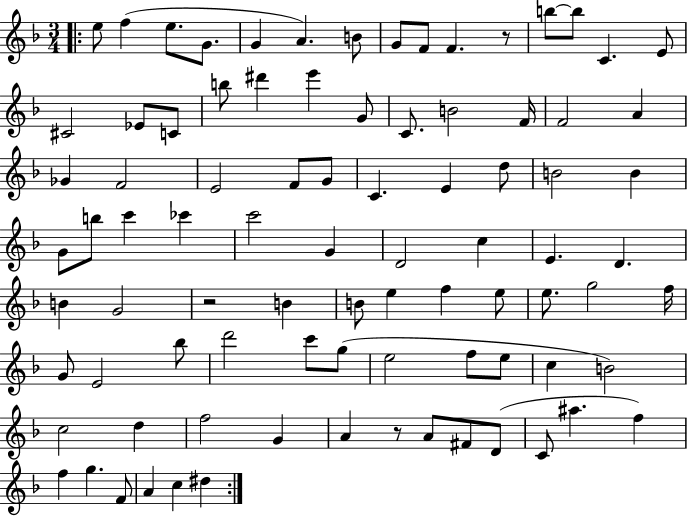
E5/e F5/q E5/e. G4/e. G4/q A4/q. B4/e G4/e F4/e F4/q. R/e B5/e B5/e C4/q. E4/e C#4/h Eb4/e C4/e B5/e D#6/q E6/q G4/e C4/e. B4/h F4/s F4/h A4/q Gb4/q F4/h E4/h F4/e G4/e C4/q. E4/q D5/e B4/h B4/q G4/e B5/e C6/q Cb6/q C6/h G4/q D4/h C5/q E4/q. D4/q. B4/q G4/h R/h B4/q B4/e E5/q F5/q E5/e E5/e. G5/h F5/s G4/e E4/h Bb5/e D6/h C6/e G5/e E5/h F5/e E5/e C5/q B4/h C5/h D5/q F5/h G4/q A4/q R/e A4/e F#4/e D4/e C4/e A#5/q. F5/q F5/q G5/q. F4/e A4/q C5/q D#5/q